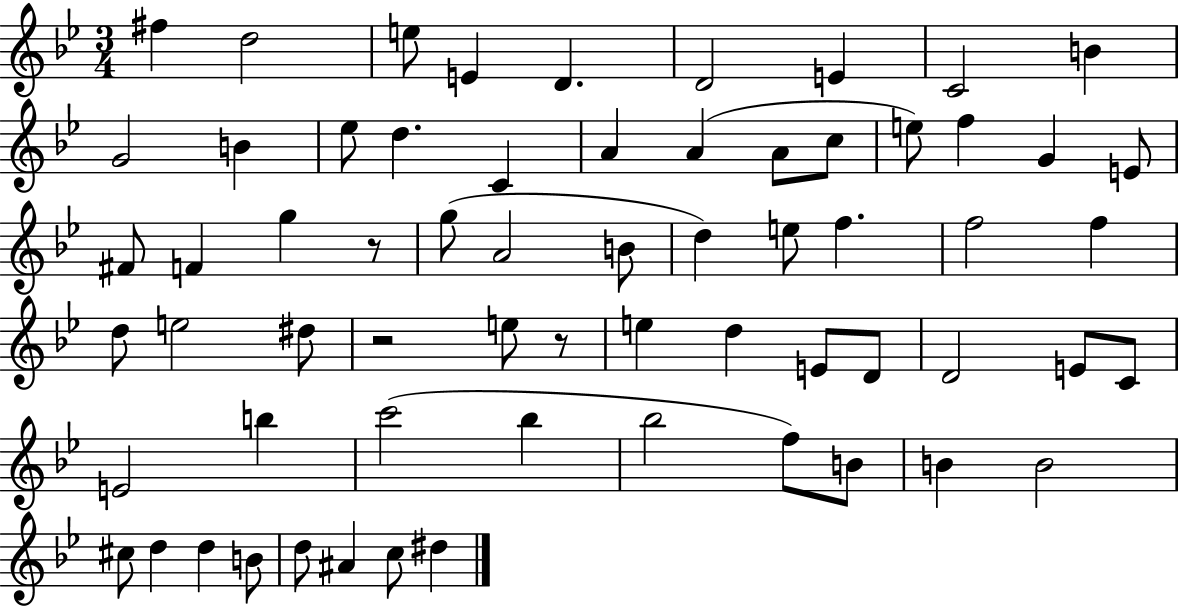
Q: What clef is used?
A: treble